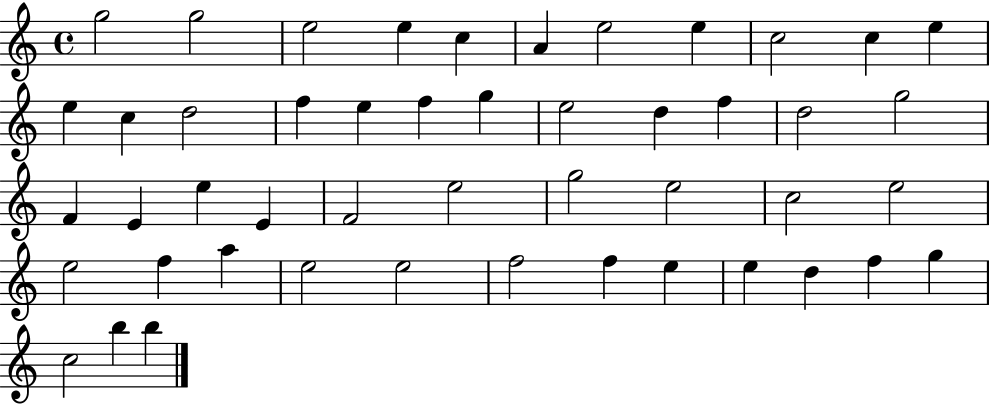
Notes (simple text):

G5/h G5/h E5/h E5/q C5/q A4/q E5/h E5/q C5/h C5/q E5/q E5/q C5/q D5/h F5/q E5/q F5/q G5/q E5/h D5/q F5/q D5/h G5/h F4/q E4/q E5/q E4/q F4/h E5/h G5/h E5/h C5/h E5/h E5/h F5/q A5/q E5/h E5/h F5/h F5/q E5/q E5/q D5/q F5/q G5/q C5/h B5/q B5/q